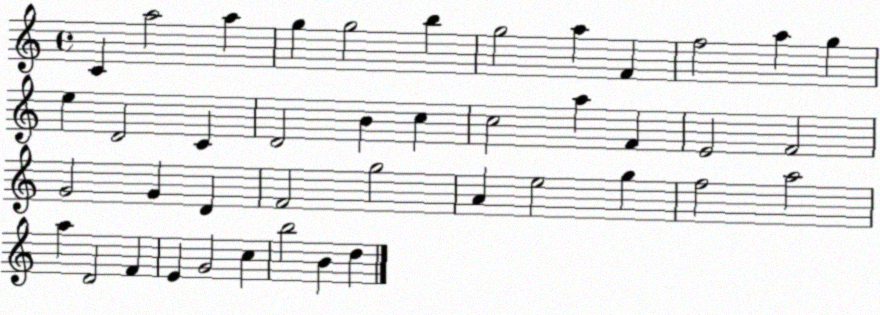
X:1
T:
M:C
L:1/8
K:C
C2 a4 a2 | g2 g4 b2 | g4 a2 F2 | f4 a2 g2 |
e2 D4 C2 | D4 B2 c2 | c4 a2 F2 | E4 F4 |
G4 G2 D2 | F4 g4 | A2 e4 g2 | f4 a4 |
a2 D4 F2 | E2 G4 c2 | b4 B2 d2 |]